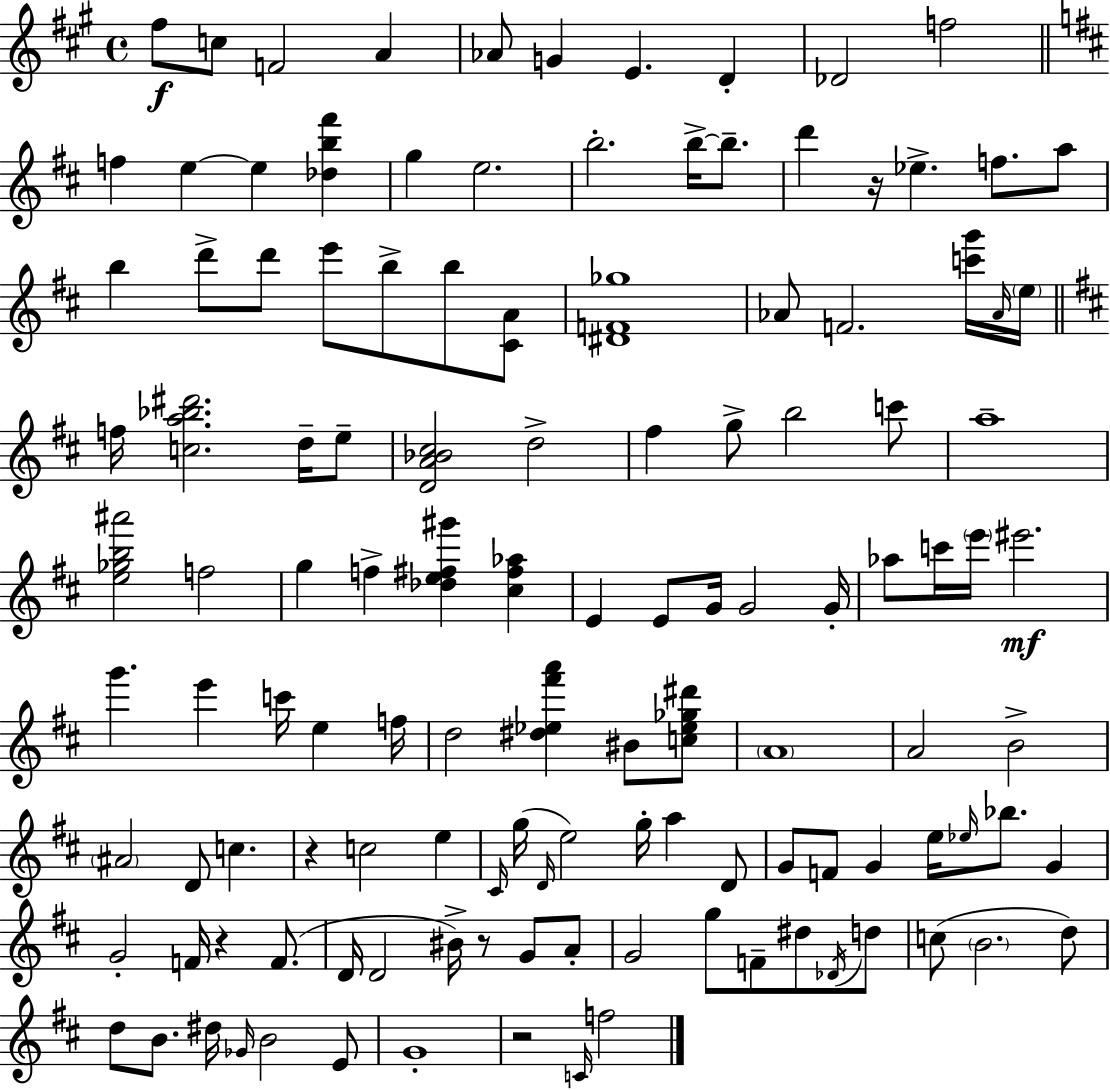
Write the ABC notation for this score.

X:1
T:
M:C
L:1/8
K:A
!f!f =c =F4 A2 | _A =G2 E3 .D2 | _D4 =f4 ||
K:Bm
=f2 e2- e2 [_db^f']2 | g2 e6 | .b6 !accent!b/2- !tenuto!b3/2 | d'2 z/2 !accent!_e3 =f3/2 a |
b2 !accent!d' d' e' !accent!b b [CA] | [^D=F_g]8 | _A =F6 [=c'g']/2 {_A/2} e/2 ||
K:D
=f/2 [=ca_b^d']6 !tenuto!=d/2 !tenuto!e | [DA_Bc]4 !accent!d4 | f2 !accent!g b4 =c' | !tenuto!a8 |
[e_gb^a']4 =f4 | g2 !accent!=f2 [_de^f^g']2 [c^f_a]2 | E2 E G/2 G4 .G/2 | _a =c'/2 e'/2 !mf!^e'6 |
g'3 e'2 =c'/2 e2 =f/2 | d4 [^d_ef'a']2 ^B [=c_e_g^d'] | A8 | A4 !accent!B4 |
^A4 D =c3 | z2 =c4 e2 | {C/2} (g/2 {D/2} e4) .g/2 a2 D | G =F G2 e/2 {_e/2} _b3/2 G2 |
.G4 =F/2 z2 (=F3/2 | D/2 D4 !accent!^B/2) z G .A | G4 g !tenuto!=F ^d {/_D/2} =d | (=c B6 d) |
d B3/2 ^d/2 {_G/2} B4 E | .G8 | z4 {=C/2} =f4 |]